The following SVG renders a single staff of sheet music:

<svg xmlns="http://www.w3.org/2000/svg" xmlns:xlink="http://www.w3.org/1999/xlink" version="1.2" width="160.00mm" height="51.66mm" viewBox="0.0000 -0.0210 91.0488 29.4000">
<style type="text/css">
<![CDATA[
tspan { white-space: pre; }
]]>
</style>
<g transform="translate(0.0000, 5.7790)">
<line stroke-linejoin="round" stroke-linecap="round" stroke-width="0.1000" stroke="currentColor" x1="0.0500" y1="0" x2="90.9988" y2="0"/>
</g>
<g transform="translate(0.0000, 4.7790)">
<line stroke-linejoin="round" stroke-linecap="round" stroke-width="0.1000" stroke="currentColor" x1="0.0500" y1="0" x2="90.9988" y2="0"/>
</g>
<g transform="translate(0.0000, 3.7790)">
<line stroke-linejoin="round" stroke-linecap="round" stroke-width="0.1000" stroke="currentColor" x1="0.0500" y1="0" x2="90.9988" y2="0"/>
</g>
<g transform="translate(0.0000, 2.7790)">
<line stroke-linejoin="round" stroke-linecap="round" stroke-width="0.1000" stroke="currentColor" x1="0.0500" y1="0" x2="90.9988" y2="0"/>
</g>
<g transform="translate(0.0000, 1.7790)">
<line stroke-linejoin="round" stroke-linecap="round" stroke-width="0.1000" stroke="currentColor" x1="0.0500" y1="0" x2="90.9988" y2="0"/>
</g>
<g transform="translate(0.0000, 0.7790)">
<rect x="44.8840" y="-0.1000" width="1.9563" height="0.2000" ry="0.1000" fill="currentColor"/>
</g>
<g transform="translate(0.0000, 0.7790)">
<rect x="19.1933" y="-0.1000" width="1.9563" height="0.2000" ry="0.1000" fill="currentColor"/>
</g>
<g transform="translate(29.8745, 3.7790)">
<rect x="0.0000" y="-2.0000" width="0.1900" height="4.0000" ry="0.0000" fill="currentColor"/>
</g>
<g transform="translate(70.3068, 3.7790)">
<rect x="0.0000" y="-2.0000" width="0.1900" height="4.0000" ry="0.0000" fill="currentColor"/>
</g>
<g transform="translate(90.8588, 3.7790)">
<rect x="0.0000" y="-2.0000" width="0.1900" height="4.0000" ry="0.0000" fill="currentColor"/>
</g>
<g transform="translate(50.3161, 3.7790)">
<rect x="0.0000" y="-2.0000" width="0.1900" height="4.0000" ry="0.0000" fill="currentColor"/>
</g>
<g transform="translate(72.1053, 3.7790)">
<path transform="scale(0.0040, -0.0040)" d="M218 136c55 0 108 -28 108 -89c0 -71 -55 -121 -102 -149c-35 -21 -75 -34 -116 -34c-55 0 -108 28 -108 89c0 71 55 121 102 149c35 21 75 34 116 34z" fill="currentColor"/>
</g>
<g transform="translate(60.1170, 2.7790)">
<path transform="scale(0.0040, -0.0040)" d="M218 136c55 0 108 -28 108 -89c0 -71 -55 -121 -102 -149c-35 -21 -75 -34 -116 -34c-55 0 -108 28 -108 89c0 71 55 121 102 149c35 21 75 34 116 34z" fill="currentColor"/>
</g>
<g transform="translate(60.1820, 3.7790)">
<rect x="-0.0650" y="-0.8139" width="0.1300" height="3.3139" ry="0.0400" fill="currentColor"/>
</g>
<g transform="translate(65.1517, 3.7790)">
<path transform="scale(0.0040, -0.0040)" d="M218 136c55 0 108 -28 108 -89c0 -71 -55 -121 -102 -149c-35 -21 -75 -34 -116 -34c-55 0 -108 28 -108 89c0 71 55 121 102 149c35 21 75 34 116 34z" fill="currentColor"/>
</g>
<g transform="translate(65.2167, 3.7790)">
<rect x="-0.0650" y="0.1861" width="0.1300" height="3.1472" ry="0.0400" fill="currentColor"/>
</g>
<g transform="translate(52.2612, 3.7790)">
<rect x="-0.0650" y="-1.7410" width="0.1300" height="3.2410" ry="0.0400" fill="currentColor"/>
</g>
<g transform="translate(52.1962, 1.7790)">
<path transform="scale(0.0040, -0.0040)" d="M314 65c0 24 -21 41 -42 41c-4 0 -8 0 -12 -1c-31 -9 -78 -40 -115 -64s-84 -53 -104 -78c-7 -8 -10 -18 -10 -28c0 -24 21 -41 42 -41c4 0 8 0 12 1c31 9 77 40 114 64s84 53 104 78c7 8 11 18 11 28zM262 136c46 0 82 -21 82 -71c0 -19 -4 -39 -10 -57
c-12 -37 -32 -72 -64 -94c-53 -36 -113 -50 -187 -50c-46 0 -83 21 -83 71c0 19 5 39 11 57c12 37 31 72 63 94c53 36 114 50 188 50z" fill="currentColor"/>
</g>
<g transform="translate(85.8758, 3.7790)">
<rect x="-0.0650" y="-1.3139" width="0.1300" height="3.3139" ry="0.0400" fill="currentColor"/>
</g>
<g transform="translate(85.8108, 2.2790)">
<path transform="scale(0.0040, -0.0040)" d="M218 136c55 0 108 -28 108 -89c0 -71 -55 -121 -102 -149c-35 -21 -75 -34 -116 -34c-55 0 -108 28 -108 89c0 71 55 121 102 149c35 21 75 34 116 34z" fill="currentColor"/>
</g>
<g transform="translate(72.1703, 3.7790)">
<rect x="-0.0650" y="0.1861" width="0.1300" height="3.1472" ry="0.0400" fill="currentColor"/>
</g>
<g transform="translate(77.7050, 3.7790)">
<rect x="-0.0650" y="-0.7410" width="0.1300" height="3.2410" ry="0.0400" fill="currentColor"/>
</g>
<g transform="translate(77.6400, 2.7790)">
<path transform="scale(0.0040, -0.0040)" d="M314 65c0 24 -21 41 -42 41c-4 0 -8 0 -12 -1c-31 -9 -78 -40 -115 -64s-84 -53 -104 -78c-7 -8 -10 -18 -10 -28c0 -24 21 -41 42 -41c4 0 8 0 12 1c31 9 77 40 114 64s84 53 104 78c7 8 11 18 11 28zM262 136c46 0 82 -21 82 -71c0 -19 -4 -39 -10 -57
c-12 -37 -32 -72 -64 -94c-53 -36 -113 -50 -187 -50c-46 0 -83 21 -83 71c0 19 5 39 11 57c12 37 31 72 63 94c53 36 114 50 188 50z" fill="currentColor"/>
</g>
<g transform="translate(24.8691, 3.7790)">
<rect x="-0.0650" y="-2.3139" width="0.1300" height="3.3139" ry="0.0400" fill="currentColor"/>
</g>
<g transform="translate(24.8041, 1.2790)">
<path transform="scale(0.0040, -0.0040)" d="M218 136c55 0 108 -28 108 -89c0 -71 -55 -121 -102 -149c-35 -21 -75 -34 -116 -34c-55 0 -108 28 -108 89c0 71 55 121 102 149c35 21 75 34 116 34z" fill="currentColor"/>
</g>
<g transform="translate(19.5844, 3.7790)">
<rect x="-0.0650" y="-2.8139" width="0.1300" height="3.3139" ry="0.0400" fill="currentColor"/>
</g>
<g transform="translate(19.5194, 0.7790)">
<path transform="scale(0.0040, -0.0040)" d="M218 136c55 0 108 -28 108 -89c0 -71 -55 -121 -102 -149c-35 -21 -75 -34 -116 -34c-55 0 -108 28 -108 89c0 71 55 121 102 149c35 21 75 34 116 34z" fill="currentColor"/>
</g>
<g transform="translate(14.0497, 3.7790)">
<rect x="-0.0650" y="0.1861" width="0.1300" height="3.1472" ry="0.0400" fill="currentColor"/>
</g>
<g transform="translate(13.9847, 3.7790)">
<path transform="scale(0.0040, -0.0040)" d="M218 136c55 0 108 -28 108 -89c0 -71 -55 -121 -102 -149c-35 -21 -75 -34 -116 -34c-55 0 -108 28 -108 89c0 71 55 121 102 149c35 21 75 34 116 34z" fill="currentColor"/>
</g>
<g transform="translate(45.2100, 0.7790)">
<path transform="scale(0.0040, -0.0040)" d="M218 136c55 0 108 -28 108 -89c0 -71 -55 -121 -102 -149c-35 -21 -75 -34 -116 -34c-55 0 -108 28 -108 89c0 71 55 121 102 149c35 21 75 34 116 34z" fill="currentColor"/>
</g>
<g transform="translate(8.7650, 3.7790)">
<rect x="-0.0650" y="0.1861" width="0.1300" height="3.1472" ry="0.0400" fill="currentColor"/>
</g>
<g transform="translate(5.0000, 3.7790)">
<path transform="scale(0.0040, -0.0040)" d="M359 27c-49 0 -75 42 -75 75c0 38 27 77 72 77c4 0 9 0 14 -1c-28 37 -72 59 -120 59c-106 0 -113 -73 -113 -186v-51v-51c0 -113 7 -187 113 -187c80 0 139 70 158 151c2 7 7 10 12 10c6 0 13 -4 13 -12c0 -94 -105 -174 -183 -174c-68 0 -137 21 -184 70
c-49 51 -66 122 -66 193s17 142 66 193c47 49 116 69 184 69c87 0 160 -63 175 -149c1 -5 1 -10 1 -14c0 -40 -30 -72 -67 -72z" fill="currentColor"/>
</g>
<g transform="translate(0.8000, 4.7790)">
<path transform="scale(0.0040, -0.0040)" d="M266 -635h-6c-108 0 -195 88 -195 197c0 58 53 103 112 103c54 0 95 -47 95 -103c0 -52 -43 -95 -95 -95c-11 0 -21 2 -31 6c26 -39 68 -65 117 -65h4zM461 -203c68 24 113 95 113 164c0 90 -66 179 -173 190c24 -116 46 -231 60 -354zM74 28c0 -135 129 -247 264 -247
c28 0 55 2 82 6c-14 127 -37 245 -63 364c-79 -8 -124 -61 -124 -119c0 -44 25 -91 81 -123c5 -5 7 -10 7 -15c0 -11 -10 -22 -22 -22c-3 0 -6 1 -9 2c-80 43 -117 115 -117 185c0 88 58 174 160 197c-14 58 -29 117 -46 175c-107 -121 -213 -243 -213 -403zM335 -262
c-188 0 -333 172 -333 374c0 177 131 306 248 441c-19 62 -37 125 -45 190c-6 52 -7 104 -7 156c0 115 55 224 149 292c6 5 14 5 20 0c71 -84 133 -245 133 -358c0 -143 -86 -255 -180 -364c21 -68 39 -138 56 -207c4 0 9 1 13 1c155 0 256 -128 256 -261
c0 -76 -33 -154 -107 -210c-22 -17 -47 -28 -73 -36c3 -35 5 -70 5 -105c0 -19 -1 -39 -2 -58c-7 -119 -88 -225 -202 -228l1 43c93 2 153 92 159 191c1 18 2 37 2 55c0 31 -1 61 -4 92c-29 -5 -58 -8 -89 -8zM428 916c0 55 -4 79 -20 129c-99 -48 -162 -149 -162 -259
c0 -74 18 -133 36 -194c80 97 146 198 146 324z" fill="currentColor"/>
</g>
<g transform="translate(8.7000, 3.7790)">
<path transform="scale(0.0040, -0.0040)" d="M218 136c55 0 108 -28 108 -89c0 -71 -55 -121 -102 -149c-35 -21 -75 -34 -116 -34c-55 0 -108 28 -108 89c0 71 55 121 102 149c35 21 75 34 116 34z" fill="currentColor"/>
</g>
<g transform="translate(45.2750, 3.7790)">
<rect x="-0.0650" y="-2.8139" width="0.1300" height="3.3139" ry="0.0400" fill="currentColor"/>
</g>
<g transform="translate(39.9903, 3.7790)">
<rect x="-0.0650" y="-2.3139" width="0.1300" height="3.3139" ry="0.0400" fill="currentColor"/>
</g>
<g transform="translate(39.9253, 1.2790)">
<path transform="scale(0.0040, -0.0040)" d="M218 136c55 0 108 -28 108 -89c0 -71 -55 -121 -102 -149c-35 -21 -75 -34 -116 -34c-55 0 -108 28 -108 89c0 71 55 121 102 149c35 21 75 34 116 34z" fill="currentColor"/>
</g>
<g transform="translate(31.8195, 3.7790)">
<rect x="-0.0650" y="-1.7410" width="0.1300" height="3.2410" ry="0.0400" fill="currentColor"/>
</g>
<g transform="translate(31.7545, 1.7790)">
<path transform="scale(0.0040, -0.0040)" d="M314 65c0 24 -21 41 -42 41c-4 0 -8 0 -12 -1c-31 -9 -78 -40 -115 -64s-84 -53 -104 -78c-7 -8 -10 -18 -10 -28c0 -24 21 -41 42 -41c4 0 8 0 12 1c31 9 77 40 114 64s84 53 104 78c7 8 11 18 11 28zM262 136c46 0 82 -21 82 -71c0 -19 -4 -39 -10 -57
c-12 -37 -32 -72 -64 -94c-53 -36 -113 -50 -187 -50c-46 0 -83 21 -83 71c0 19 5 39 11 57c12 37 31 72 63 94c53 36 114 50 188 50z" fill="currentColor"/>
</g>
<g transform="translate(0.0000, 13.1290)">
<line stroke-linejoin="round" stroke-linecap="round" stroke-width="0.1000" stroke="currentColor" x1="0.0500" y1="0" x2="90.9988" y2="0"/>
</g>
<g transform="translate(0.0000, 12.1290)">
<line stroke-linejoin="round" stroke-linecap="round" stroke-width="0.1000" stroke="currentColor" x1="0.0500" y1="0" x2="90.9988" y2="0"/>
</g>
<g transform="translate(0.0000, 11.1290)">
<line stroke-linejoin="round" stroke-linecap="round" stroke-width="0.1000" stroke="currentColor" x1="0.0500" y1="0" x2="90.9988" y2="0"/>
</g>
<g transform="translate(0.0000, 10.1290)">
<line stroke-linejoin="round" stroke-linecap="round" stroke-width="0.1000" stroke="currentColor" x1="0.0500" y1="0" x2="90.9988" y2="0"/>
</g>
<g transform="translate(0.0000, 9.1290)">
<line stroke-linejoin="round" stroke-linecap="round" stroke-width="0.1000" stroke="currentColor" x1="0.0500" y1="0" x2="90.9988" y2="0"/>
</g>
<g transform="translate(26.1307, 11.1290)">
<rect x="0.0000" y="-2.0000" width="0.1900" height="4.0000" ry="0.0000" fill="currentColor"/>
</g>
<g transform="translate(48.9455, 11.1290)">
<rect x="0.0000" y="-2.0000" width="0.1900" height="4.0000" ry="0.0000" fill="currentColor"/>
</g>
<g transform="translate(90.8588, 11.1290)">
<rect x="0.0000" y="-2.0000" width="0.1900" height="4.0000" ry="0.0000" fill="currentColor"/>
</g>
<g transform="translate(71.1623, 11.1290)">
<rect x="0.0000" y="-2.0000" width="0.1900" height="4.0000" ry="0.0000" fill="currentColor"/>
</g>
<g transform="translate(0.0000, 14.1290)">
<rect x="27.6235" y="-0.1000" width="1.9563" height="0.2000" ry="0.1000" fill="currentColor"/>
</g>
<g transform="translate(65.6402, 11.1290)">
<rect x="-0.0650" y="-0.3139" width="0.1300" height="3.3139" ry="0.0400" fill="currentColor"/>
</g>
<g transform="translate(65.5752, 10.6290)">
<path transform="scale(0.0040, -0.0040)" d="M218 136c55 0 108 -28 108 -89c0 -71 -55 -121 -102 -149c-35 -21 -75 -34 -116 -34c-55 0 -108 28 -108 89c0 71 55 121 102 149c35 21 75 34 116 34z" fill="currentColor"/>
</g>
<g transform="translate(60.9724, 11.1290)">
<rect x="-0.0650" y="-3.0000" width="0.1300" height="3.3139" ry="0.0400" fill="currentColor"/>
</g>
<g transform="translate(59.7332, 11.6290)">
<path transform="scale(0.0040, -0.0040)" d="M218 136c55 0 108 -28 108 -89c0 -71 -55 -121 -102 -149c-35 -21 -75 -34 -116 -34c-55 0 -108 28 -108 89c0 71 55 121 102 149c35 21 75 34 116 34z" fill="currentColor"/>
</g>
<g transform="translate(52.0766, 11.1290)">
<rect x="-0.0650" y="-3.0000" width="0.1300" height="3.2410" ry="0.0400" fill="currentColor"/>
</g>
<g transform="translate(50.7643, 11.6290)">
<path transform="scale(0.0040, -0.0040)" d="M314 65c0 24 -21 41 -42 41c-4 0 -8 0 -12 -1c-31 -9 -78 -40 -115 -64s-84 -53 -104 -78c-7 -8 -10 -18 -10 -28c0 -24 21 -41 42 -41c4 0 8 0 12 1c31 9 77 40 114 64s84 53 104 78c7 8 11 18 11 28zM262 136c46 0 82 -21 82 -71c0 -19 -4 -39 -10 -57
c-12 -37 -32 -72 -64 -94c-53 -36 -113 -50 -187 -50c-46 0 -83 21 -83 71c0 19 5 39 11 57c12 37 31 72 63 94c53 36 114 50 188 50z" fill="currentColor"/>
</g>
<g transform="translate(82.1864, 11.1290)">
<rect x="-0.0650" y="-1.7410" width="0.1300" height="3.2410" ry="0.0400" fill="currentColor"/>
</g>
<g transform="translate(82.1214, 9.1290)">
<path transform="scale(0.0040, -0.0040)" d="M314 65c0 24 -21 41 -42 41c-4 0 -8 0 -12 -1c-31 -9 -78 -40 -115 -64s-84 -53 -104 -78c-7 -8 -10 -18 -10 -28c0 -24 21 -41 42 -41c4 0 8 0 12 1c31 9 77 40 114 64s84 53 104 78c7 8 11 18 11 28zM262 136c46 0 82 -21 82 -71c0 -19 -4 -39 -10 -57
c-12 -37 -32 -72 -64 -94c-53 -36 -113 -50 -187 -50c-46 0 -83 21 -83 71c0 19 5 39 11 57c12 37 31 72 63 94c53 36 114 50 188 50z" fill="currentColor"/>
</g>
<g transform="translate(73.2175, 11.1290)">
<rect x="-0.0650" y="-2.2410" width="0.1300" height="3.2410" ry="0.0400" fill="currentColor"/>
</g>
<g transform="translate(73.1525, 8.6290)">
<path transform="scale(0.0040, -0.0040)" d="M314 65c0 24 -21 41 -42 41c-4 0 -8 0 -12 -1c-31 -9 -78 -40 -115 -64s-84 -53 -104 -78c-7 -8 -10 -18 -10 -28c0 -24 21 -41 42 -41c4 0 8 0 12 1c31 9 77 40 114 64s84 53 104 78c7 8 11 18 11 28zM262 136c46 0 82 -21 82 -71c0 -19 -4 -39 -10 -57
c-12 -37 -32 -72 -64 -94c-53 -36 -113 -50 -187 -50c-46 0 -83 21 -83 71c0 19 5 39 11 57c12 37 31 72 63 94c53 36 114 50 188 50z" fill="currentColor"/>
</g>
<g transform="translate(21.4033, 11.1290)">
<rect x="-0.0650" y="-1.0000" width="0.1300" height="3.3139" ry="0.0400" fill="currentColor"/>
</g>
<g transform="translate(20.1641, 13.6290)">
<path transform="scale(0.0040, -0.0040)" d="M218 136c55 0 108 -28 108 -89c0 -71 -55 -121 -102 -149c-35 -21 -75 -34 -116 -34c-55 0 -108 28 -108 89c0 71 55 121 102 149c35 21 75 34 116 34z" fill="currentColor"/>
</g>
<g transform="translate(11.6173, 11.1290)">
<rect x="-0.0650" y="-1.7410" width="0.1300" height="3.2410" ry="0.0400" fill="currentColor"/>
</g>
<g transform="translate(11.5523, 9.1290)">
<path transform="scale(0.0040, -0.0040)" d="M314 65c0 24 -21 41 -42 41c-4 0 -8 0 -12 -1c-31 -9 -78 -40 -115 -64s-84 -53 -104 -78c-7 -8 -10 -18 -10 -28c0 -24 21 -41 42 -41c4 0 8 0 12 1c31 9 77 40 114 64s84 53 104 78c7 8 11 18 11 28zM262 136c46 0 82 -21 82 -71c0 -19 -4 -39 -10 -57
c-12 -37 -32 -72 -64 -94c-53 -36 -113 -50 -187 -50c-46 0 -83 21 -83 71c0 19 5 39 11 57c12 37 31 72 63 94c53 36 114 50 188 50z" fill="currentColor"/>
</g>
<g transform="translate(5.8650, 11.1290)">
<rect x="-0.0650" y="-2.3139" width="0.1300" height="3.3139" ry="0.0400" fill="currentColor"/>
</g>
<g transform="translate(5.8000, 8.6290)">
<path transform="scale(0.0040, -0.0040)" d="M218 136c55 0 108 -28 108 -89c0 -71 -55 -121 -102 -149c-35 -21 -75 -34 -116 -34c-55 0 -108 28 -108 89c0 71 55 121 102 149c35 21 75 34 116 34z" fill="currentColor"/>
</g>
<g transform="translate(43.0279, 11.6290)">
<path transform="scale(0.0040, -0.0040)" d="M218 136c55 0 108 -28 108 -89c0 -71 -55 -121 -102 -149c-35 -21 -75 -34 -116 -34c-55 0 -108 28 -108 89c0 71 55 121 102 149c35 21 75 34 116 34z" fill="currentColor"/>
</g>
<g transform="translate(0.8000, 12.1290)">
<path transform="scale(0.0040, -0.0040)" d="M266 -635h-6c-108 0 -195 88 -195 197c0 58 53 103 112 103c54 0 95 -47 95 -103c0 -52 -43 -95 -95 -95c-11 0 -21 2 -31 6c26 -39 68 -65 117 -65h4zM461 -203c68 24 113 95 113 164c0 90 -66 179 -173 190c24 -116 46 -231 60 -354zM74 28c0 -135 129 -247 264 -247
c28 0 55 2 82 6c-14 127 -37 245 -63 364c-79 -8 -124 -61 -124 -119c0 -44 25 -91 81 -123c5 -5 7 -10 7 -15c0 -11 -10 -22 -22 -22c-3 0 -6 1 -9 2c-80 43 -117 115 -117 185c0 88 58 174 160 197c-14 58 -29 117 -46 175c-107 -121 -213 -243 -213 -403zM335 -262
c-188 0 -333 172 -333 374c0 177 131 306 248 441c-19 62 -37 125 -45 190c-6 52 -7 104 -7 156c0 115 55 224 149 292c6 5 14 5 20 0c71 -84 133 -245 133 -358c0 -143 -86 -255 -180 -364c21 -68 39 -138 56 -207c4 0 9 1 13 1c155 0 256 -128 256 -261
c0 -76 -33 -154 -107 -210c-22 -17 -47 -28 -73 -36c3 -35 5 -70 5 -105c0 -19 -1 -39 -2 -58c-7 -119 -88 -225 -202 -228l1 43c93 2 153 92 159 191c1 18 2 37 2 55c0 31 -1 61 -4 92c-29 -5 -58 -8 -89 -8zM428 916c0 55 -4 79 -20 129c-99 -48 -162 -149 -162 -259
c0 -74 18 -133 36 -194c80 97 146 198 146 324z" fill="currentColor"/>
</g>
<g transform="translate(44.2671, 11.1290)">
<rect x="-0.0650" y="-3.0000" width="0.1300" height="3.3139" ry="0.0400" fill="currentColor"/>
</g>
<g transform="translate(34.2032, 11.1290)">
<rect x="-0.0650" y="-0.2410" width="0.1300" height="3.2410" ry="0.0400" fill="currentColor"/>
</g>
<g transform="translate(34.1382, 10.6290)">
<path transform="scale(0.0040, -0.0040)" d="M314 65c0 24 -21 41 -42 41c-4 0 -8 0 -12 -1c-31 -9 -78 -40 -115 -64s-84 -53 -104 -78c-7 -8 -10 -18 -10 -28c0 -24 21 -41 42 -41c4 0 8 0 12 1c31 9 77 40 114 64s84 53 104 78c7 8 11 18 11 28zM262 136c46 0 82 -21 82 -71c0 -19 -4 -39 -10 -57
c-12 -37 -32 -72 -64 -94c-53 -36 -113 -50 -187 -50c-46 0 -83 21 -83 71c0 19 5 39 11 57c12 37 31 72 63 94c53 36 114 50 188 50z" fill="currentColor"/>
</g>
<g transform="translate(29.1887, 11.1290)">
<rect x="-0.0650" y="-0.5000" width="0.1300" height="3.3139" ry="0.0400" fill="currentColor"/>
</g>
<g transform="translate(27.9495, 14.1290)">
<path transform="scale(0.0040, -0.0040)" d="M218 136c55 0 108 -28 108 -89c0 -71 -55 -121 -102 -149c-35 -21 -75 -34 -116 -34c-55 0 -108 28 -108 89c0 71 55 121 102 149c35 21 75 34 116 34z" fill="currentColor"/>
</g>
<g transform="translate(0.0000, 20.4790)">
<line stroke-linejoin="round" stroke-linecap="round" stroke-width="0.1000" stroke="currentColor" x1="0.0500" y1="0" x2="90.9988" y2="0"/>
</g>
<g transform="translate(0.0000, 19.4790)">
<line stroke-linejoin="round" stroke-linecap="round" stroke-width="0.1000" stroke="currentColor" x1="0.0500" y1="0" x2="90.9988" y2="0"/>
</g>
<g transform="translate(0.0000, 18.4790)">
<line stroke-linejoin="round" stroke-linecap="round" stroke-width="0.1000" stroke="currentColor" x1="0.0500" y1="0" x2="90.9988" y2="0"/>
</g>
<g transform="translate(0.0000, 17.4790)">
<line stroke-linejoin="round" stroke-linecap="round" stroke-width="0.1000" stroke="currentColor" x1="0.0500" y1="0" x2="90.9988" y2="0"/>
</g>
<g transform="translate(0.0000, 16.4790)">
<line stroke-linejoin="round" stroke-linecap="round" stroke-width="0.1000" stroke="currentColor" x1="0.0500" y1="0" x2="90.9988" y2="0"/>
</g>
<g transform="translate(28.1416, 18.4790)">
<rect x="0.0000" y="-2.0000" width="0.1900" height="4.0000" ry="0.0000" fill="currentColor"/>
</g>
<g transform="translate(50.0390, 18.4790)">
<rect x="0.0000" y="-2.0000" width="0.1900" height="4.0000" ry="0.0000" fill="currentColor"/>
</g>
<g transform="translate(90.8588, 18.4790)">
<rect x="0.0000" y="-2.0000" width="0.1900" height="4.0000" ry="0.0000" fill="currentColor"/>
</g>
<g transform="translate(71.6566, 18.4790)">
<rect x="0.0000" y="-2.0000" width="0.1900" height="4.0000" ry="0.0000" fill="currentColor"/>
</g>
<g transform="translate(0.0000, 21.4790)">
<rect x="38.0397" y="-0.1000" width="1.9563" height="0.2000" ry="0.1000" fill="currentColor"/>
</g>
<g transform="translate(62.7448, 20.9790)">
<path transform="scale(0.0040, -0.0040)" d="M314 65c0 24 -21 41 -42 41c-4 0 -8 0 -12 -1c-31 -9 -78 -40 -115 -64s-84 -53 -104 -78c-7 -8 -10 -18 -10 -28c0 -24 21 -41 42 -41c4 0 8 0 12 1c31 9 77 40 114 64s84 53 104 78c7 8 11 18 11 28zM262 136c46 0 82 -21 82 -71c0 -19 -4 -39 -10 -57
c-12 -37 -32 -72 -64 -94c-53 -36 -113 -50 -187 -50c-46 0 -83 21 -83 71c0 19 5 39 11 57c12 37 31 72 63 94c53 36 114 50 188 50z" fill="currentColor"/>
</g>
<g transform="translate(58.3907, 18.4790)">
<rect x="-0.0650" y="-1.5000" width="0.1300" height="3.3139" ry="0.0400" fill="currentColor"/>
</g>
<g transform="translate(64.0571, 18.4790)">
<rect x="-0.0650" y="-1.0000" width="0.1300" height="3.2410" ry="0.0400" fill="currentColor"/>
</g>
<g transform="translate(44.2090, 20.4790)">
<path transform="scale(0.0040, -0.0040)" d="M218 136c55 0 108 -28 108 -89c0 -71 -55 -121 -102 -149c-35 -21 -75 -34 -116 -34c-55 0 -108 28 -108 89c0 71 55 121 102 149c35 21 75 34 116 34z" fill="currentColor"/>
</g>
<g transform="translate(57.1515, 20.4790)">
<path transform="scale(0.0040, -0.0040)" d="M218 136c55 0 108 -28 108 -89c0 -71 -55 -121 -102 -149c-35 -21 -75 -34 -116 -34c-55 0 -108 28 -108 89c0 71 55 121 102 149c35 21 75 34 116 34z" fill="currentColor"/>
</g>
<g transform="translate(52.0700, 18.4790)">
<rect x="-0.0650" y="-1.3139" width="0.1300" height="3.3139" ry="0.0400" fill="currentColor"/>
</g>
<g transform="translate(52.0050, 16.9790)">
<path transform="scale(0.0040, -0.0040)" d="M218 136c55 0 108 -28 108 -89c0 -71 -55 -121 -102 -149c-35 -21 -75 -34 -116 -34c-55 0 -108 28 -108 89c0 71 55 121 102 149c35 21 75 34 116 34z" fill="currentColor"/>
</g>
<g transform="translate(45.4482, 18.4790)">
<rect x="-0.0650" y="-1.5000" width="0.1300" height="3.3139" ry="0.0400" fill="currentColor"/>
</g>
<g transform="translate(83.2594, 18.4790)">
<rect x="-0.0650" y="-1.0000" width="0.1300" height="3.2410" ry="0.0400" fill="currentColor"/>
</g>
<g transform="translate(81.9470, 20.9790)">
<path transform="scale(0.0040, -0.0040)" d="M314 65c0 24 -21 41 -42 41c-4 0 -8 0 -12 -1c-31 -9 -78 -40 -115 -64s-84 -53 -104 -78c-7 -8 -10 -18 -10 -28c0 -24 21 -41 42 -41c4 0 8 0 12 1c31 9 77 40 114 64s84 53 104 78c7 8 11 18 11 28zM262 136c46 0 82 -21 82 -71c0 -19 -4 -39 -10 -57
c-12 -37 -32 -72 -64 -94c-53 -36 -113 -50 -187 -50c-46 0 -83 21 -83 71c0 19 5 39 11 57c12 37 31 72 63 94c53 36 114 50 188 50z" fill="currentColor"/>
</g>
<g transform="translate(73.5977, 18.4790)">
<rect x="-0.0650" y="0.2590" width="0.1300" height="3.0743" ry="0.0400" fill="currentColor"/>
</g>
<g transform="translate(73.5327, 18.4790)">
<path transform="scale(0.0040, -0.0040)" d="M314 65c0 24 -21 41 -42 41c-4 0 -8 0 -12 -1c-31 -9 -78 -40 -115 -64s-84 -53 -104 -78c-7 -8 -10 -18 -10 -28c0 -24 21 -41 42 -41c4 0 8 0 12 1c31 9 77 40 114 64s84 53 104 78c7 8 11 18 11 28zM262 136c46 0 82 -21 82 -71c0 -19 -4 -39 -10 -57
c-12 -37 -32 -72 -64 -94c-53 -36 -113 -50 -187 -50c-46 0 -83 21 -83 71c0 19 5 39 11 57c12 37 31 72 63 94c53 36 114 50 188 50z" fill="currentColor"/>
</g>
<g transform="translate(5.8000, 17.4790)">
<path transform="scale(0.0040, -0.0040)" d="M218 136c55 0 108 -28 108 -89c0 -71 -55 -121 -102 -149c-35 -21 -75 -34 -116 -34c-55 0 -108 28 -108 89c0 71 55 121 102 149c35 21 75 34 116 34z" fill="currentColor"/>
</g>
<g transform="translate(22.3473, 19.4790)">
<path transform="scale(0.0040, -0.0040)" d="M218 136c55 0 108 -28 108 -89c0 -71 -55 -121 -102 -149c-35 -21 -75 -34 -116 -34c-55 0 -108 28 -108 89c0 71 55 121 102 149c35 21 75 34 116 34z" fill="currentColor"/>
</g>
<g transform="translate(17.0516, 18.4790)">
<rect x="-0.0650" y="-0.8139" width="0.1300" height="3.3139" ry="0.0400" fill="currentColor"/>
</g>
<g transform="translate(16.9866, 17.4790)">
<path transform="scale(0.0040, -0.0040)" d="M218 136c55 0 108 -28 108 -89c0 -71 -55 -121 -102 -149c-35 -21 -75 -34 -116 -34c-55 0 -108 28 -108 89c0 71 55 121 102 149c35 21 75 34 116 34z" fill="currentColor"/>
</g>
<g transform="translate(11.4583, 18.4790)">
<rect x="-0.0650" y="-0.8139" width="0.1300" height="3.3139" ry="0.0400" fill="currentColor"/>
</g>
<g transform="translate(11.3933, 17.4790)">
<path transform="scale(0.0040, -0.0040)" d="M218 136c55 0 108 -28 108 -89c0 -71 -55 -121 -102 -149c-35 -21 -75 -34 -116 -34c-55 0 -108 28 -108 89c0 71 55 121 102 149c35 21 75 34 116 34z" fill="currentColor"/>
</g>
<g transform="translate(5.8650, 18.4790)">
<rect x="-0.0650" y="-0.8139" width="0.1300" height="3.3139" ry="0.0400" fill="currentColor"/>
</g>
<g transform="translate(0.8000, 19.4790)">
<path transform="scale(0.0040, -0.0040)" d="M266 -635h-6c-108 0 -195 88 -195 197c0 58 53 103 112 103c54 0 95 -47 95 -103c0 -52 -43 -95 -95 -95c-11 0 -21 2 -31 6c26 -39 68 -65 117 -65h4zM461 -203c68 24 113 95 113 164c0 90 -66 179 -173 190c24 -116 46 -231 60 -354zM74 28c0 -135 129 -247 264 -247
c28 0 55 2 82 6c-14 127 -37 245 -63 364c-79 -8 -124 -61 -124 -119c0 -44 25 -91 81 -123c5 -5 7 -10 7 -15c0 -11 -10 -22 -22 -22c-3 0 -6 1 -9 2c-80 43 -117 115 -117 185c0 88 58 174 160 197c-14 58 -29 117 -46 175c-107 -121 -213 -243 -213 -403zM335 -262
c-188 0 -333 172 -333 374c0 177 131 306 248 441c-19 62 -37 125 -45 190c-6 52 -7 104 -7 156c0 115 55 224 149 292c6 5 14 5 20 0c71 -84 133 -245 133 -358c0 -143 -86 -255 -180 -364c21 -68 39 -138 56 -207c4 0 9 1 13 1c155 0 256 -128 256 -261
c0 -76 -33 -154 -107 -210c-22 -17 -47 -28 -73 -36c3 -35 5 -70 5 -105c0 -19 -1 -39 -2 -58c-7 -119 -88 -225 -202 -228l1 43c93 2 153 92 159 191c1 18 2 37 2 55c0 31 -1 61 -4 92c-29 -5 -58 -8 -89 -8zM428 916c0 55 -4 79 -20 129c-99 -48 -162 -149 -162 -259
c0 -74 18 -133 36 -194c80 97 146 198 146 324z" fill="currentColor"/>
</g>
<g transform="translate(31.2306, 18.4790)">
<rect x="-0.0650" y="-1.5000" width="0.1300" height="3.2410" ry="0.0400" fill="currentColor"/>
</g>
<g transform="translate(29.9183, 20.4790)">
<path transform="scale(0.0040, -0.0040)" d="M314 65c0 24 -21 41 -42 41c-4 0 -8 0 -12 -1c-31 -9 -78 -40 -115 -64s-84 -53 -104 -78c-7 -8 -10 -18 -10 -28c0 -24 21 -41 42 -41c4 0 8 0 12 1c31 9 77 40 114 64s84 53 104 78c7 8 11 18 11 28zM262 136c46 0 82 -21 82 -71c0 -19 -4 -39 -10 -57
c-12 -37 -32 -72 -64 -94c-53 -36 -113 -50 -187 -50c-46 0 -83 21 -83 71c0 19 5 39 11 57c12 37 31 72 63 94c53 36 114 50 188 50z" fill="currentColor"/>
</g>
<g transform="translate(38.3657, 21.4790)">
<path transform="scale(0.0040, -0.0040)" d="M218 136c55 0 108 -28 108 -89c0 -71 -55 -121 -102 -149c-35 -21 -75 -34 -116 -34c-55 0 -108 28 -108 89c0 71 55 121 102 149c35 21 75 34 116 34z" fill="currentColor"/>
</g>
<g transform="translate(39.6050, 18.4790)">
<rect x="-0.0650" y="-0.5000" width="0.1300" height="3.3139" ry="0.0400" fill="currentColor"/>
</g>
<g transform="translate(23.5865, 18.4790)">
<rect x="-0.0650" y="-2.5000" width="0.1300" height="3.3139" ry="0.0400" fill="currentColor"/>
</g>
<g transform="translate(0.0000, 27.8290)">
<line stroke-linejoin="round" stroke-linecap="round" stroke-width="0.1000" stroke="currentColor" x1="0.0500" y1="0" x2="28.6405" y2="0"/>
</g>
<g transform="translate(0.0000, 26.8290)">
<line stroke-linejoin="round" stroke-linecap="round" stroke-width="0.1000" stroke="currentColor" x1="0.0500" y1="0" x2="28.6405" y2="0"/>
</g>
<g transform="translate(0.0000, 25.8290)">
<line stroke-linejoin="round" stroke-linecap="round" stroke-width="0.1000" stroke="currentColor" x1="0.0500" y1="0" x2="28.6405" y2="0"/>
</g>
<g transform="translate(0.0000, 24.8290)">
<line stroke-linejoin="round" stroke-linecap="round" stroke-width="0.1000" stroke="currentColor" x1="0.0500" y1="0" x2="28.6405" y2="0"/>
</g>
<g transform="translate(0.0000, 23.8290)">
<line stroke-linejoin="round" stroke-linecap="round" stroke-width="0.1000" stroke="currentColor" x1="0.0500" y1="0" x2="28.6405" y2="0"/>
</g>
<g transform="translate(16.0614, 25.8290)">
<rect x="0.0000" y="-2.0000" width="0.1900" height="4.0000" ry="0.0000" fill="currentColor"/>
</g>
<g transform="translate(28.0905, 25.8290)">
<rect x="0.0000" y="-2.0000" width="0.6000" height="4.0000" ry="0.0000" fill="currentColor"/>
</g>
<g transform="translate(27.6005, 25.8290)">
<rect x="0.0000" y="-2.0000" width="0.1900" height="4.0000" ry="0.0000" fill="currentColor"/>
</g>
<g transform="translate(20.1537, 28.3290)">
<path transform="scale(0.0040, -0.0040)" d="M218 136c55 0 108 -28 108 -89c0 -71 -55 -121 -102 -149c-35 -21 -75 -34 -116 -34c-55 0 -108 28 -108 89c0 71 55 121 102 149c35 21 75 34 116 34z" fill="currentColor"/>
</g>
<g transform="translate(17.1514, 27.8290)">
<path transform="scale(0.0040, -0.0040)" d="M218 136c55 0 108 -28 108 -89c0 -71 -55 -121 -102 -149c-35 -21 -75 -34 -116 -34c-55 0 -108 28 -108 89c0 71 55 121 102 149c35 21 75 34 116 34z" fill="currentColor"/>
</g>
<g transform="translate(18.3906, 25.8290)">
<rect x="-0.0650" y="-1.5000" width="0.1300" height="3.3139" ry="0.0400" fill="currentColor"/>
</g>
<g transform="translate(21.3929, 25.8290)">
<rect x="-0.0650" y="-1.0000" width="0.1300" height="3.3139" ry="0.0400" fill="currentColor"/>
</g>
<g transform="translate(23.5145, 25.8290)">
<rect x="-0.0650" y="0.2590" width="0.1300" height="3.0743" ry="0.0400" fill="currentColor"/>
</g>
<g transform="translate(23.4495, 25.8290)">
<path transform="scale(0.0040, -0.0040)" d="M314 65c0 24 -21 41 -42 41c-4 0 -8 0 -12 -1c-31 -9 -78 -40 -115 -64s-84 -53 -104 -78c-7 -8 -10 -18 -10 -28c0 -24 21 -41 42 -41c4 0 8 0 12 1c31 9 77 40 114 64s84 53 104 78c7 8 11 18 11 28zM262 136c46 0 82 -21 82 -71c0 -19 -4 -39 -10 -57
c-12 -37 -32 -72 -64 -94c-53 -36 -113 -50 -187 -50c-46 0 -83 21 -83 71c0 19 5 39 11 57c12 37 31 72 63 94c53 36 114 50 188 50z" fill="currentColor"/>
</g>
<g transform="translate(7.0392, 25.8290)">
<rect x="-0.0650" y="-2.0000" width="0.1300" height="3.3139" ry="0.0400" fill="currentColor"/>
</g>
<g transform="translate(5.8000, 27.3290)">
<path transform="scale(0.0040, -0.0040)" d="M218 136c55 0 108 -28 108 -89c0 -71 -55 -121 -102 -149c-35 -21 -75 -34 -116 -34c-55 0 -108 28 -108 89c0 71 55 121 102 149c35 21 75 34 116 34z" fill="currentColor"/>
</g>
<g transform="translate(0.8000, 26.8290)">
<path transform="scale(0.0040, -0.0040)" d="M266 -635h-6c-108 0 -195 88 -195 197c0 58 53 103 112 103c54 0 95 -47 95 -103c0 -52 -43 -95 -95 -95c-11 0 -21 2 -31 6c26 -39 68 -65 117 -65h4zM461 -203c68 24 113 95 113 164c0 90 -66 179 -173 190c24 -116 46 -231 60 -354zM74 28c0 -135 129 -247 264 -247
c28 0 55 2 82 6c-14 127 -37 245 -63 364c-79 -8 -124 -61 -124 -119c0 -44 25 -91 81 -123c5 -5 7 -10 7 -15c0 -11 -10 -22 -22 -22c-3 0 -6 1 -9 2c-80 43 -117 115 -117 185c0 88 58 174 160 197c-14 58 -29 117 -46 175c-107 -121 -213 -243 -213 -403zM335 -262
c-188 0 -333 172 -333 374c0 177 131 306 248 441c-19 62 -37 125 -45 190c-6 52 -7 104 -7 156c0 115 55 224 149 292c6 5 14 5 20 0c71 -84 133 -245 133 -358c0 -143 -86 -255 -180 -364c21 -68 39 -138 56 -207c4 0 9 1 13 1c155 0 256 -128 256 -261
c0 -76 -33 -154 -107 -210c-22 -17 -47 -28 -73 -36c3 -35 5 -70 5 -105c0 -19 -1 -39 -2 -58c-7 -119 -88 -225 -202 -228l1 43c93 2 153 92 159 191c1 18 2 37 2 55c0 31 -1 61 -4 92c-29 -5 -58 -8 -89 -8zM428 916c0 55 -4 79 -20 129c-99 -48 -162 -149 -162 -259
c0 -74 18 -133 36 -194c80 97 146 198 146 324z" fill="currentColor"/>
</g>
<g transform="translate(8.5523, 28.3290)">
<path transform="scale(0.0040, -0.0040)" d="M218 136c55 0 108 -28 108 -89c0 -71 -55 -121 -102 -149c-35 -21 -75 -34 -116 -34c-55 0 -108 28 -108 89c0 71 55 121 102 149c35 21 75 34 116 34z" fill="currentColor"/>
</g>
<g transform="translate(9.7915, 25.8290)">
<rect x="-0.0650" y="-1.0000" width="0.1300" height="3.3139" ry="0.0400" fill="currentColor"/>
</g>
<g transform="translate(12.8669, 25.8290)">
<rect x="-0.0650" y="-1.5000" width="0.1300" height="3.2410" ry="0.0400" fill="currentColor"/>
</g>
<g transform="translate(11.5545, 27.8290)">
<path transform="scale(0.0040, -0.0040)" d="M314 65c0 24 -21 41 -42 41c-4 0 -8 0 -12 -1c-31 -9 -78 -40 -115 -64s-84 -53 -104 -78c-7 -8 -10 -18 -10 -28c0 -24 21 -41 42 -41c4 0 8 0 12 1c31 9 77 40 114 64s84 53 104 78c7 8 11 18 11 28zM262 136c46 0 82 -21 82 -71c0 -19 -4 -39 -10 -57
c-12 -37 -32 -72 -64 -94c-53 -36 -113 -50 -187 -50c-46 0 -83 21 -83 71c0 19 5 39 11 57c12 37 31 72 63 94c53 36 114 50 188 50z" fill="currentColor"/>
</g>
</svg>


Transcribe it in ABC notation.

X:1
T:
M:C
L:1/8
K:C
B2 B2 a2 g2 | f4 g2 a2 | f4 d2 B2 | B2 d4 e2 |
g2 f4 D2 | C2 c4 A2 | A4 A2 c2 | g4 f4 |
d2 d2 d2 G2 | E4 C2 E2 | e2 E2 D4 | B4 D4 |
F2 D2 E4 | E2 D2 B4 |]